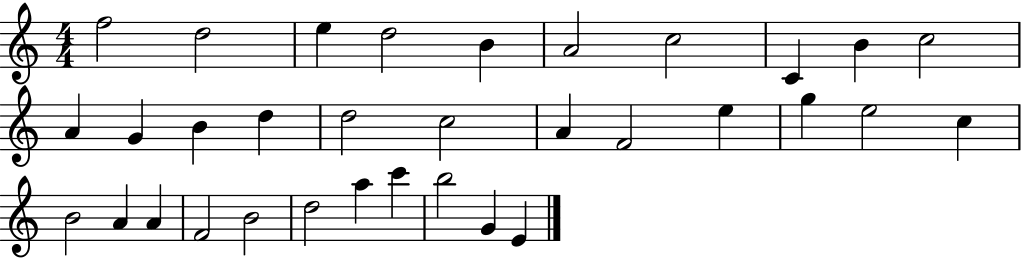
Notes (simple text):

F5/h D5/h E5/q D5/h B4/q A4/h C5/h C4/q B4/q C5/h A4/q G4/q B4/q D5/q D5/h C5/h A4/q F4/h E5/q G5/q E5/h C5/q B4/h A4/q A4/q F4/h B4/h D5/h A5/q C6/q B5/h G4/q E4/q